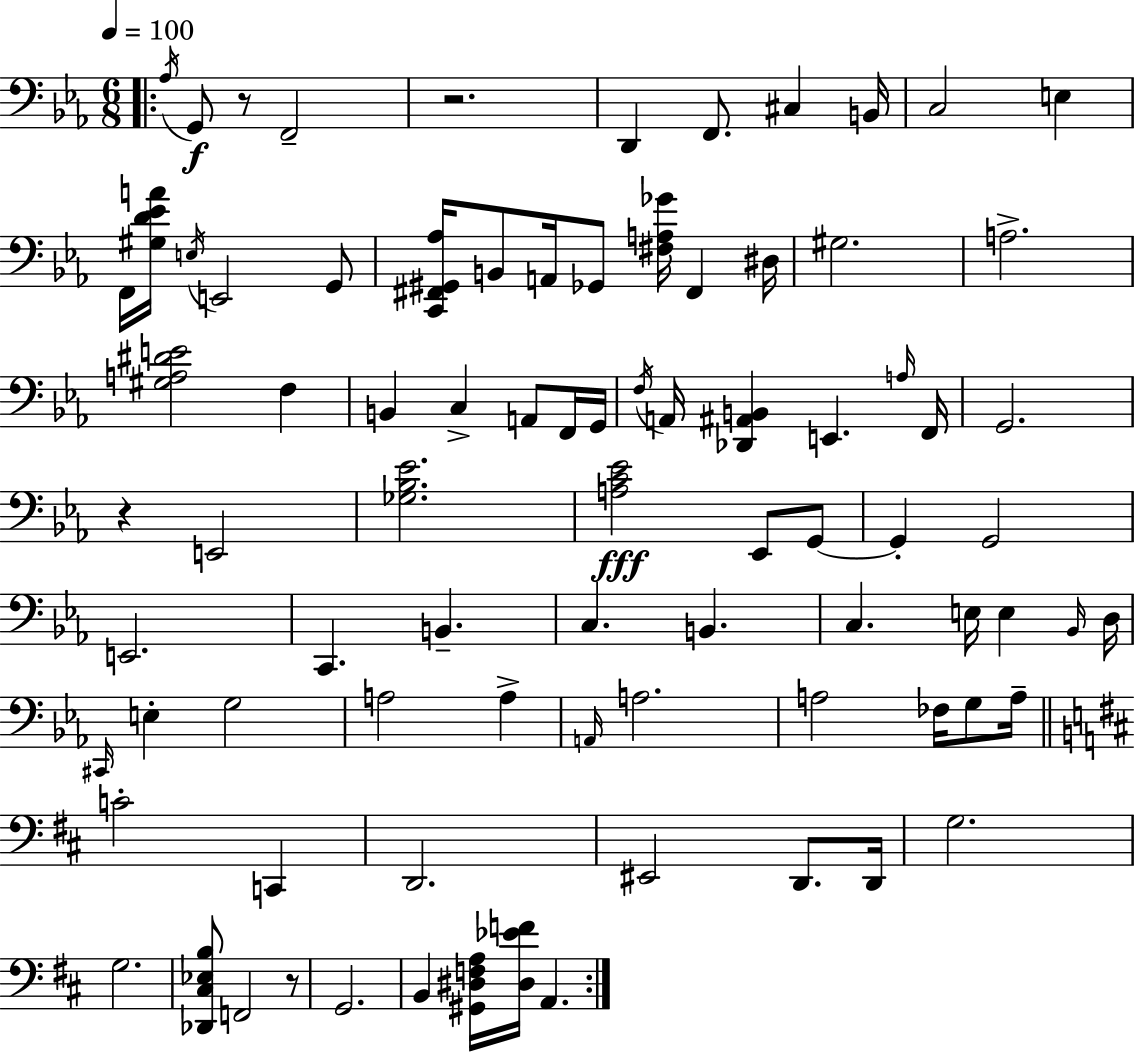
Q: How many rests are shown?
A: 4